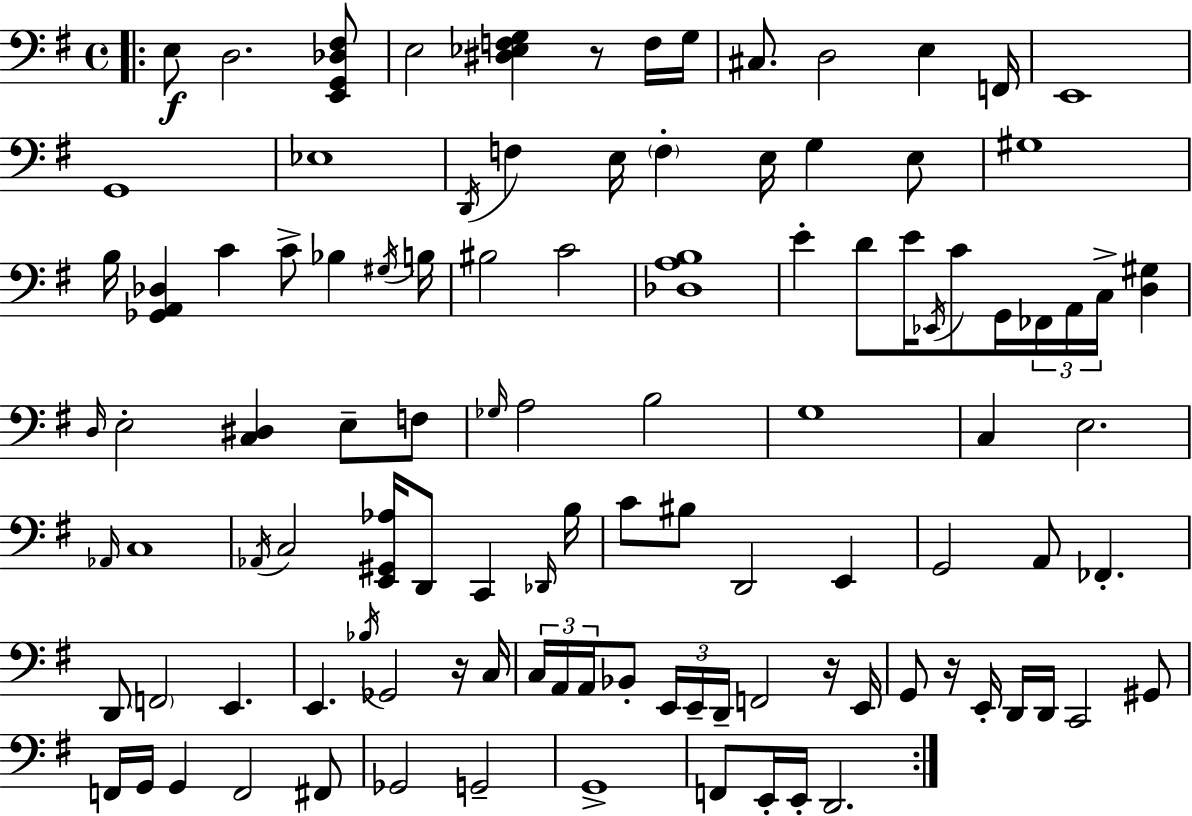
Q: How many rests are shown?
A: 4